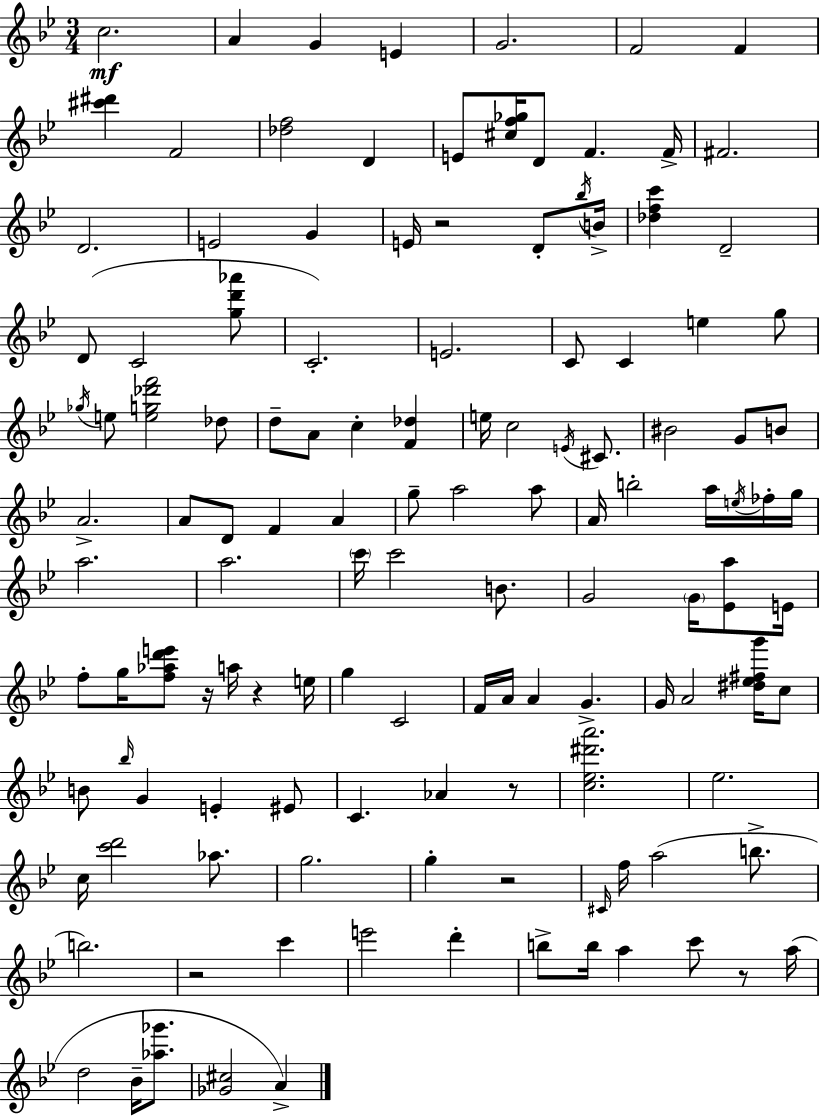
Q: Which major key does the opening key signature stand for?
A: Bb major